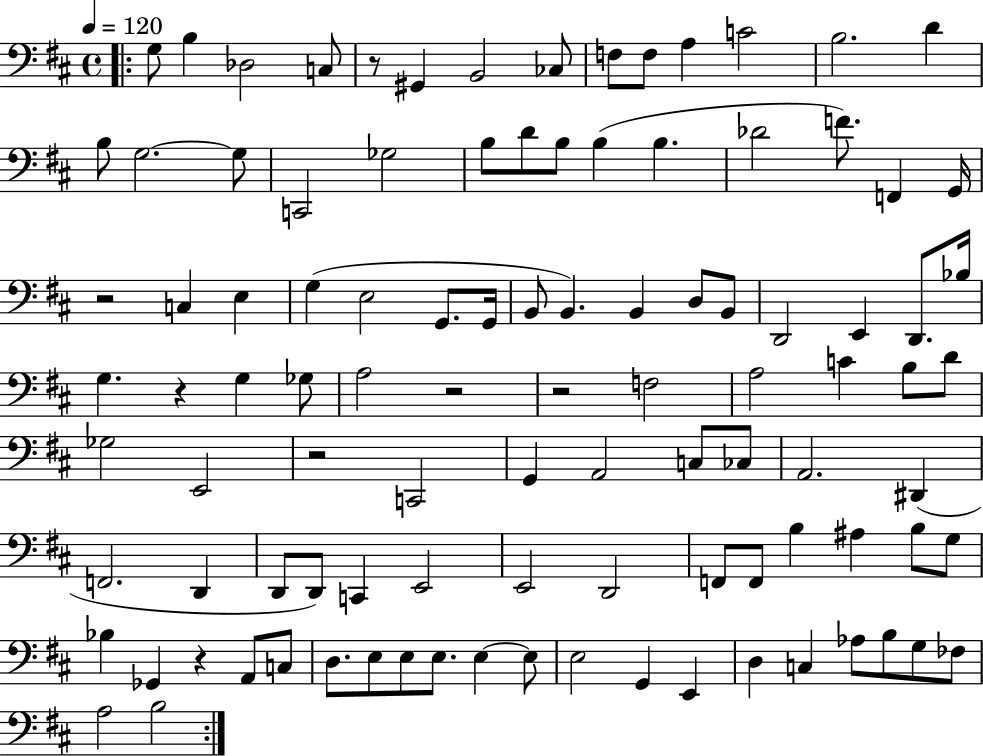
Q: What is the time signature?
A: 4/4